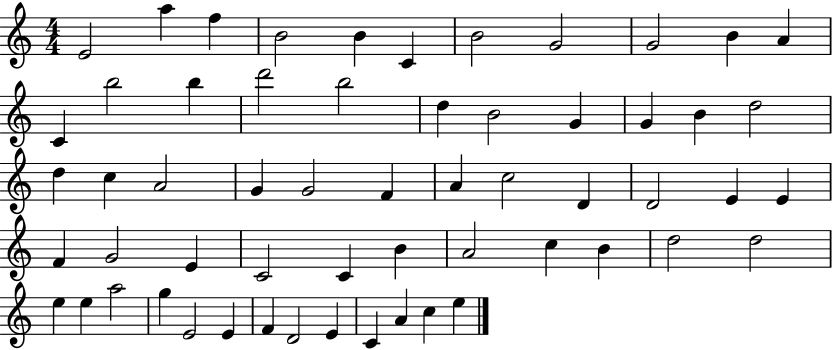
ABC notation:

X:1
T:
M:4/4
L:1/8
K:C
E4 a2 f2 | B4 B2 C2 | B4 G4 | G4 B2 A2 |
C2 b4 b2 | d'4 b4 | d2 B4 G2 | G2 B2 d4 |
d2 c2 A4 | G2 G4 F2 | A2 c4 D2 | D4 E2 E2 |
F2 G4 E2 | C4 C2 B2 | A4 c2 B2 | d4 d4 |
e2 e2 a4 | g2 E4 E2 | F2 D4 E2 | C2 A2 c2 e2 |]